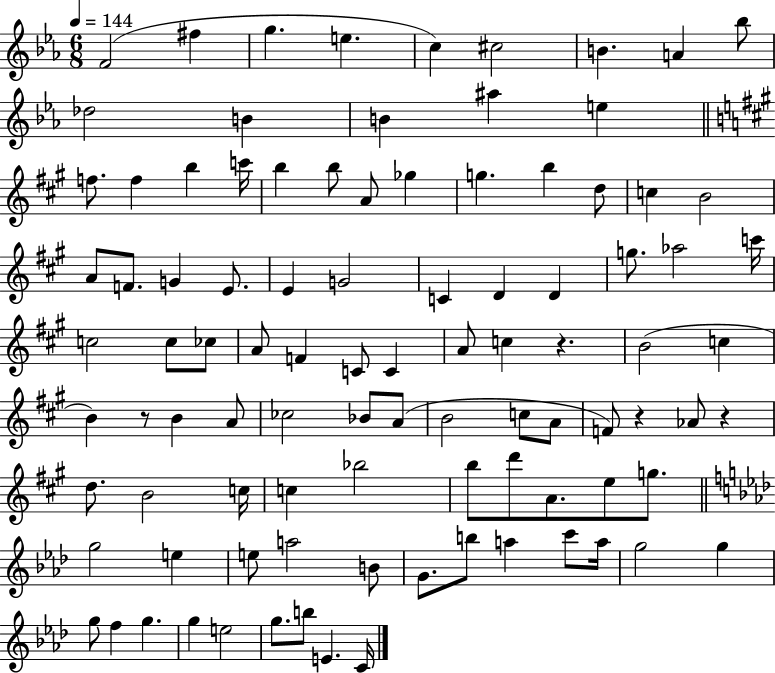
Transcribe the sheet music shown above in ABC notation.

X:1
T:
M:6/8
L:1/8
Q:1/4=144
K:Eb
(F4 ^f2 | g3 =e3 | c2) ^c4 | =B3 =A2 _b |
_d4 =B2 | =B2 ^a2 =e2 ||
K:A
=f3/2 =f2 b2 =c'/2 | b2 b A _g2 | =g3 b2 d | =c2 B4 |
A =F3/2 =G2 E3/2 | E2 =G4 | =C2 D2 D2 | =g3/2 _a4 =c'/2 |
=c4 =c _c | A =F2 =C =C2 | A =c2 z3 | (B4 =c2 |
B2) z B2 A | _c4 _B (A | B4 =c A | =F) z2 _A z2 |
d3/2 B4 =c/2 | =c2 _b4 | b d' A3/2 e =g3/2 ||
K:Fm
g4 =e2 | =e =a4 =B | G3/2 =b =a2 c' =a/2 | g4 g2 |
g f2 g3 | g2 =e4 | g3/2 =b =E3 C/2 |]